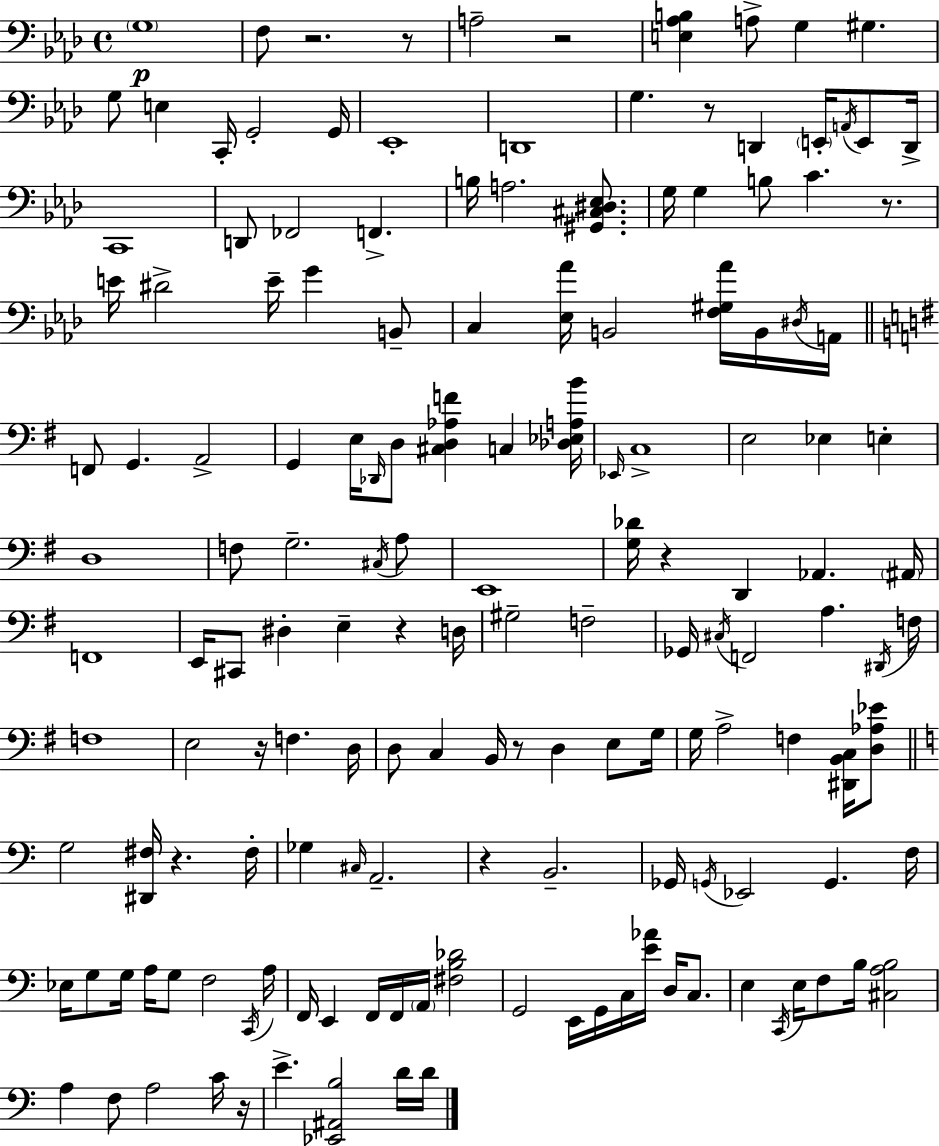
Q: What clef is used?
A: bass